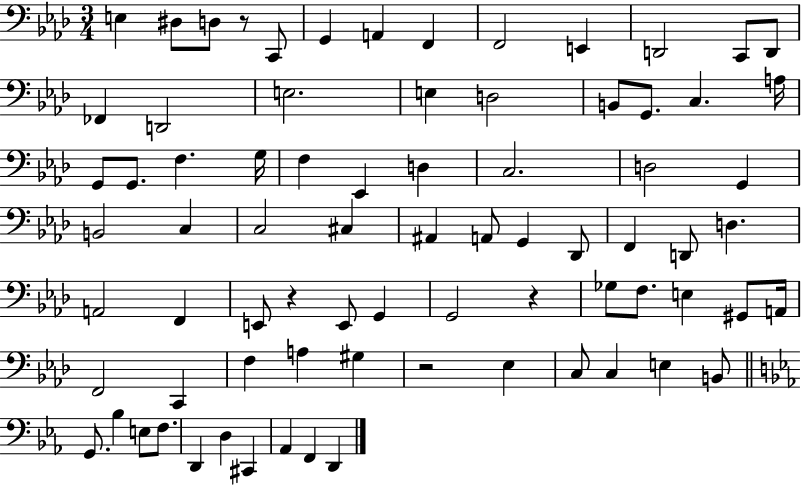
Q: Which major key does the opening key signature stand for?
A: Ab major